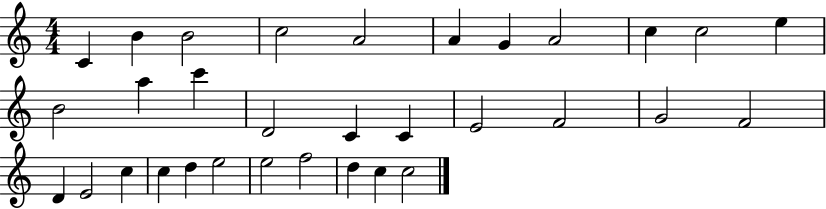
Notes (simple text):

C4/q B4/q B4/h C5/h A4/h A4/q G4/q A4/h C5/q C5/h E5/q B4/h A5/q C6/q D4/h C4/q C4/q E4/h F4/h G4/h F4/h D4/q E4/h C5/q C5/q D5/q E5/h E5/h F5/h D5/q C5/q C5/h